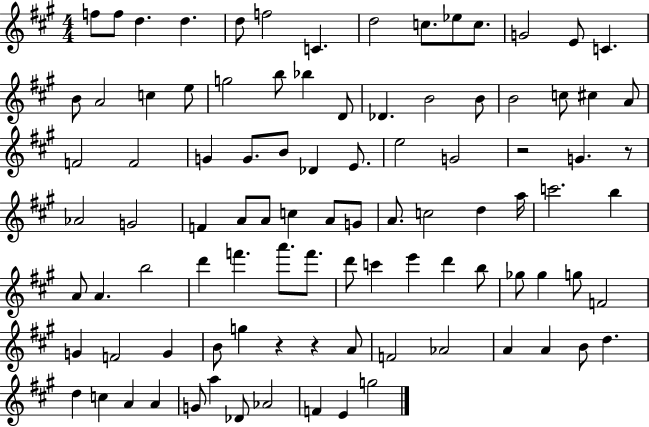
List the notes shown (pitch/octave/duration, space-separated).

F5/e F5/e D5/q. D5/q. D5/e F5/h C4/q. D5/h C5/e. Eb5/e C5/e. G4/h E4/e C4/q. B4/e A4/h C5/q E5/e G5/h B5/e Bb5/q D4/e Db4/q. B4/h B4/e B4/h C5/e C#5/q A4/e F4/h F4/h G4/q G4/e. B4/e Db4/q E4/e. E5/h G4/h R/h G4/q. R/e Ab4/h G4/h F4/q A4/e A4/e C5/q A4/e G4/e A4/e. C5/h D5/q A5/s C6/h. B5/q A4/e A4/q. B5/h D6/q F6/q. A6/e. F6/e. D6/e C6/q E6/q D6/q B5/e Gb5/e Gb5/q G5/e F4/h G4/q F4/h G4/q B4/e G5/q R/q R/q A4/e F4/h Ab4/h A4/q A4/q B4/e D5/q. D5/q C5/q A4/q A4/q G4/e A5/q Db4/e Ab4/h F4/q E4/q G5/h